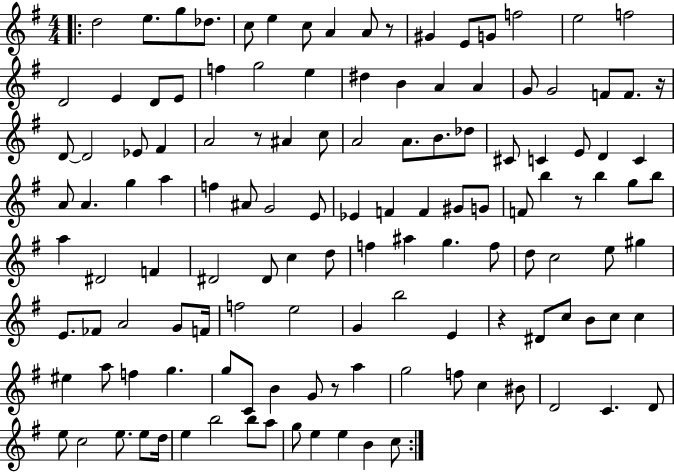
D5/h E5/e. G5/e Db5/e. C5/e E5/q C5/e A4/q A4/e R/e G#4/q E4/e G4/e F5/h E5/h F5/h D4/h E4/q D4/e E4/e F5/q G5/h E5/q D#5/q B4/q A4/q A4/q G4/e G4/h F4/e F4/e. R/s D4/e D4/h Eb4/e F#4/q A4/h R/e A#4/q C5/e A4/h A4/e. B4/e. Db5/e C#4/e C4/q E4/e D4/q C4/q A4/e A4/q. G5/q A5/q F5/q A#4/e G4/h E4/e Eb4/q F4/q F4/q G#4/e G4/e F4/e B5/q R/e B5/q G5/e B5/e A5/q D#4/h F4/q D#4/h D#4/e C5/q D5/e F5/q A#5/q G5/q. F5/e D5/e C5/h E5/e G#5/q E4/e. Fb4/e A4/h G4/e F4/s F5/h E5/h G4/q B5/h E4/q R/q D#4/e C5/e B4/e C5/e C5/q E#5/q A5/e F5/q G5/q. G5/e C4/e B4/q G4/e R/e A5/q G5/h F5/e C5/q B#4/e D4/h C4/q. D4/e E5/e C5/h E5/e. E5/e D5/s E5/q B5/h B5/e A5/e G5/e E5/q E5/q B4/q C5/e